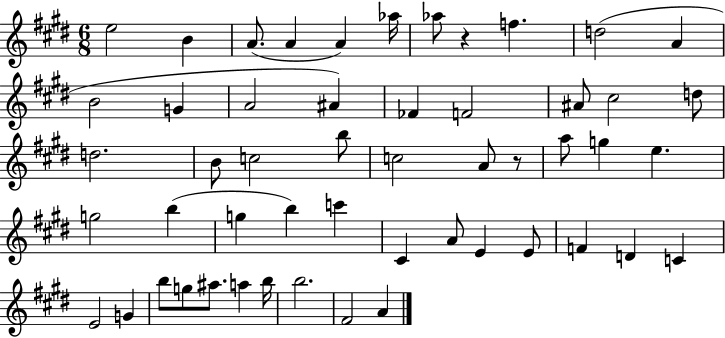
{
  \clef treble
  \numericTimeSignature
  \time 6/8
  \key e \major
  e''2 b'4 | a'8.( a'4 a'4) aes''16 | aes''8 r4 f''4. | d''2( a'4 | \break b'2 g'4 | a'2 ais'4) | fes'4 f'2 | ais'8 cis''2 d''8 | \break d''2. | b'8 c''2 b''8 | c''2 a'8 r8 | a''8 g''4 e''4. | \break g''2 b''4( | g''4 b''4) c'''4 | cis'4 a'8 e'4 e'8 | f'4 d'4 c'4 | \break e'2 g'4 | b''8 g''8 ais''8. a''4 b''16 | b''2. | fis'2 a'4 | \break \bar "|."
}